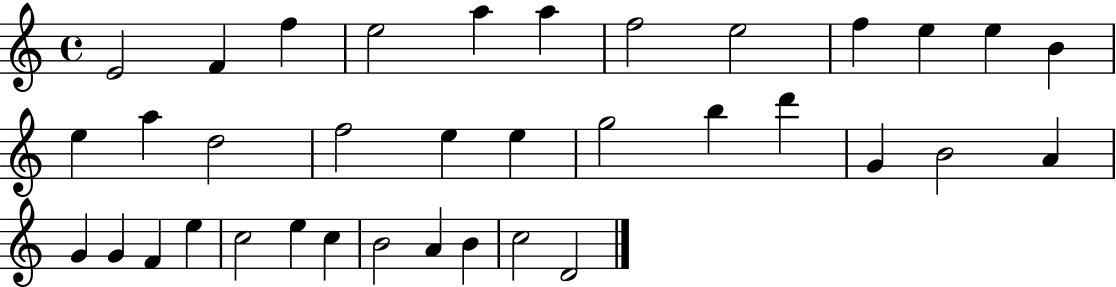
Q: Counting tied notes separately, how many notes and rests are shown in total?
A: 36